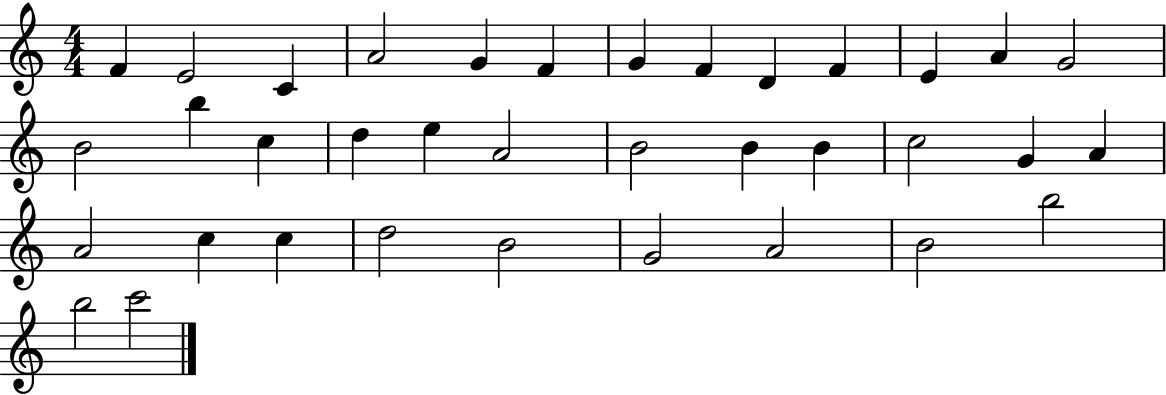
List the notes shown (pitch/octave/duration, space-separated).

F4/q E4/h C4/q A4/h G4/q F4/q G4/q F4/q D4/q F4/q E4/q A4/q G4/h B4/h B5/q C5/q D5/q E5/q A4/h B4/h B4/q B4/q C5/h G4/q A4/q A4/h C5/q C5/q D5/h B4/h G4/h A4/h B4/h B5/h B5/h C6/h